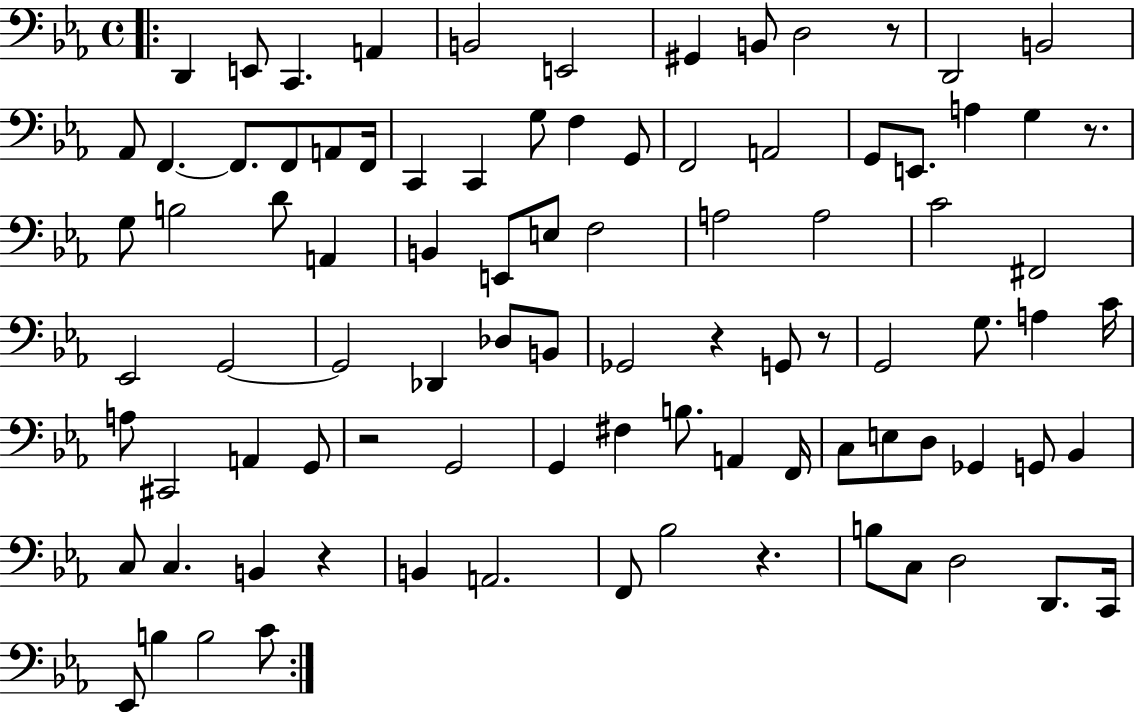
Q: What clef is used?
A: bass